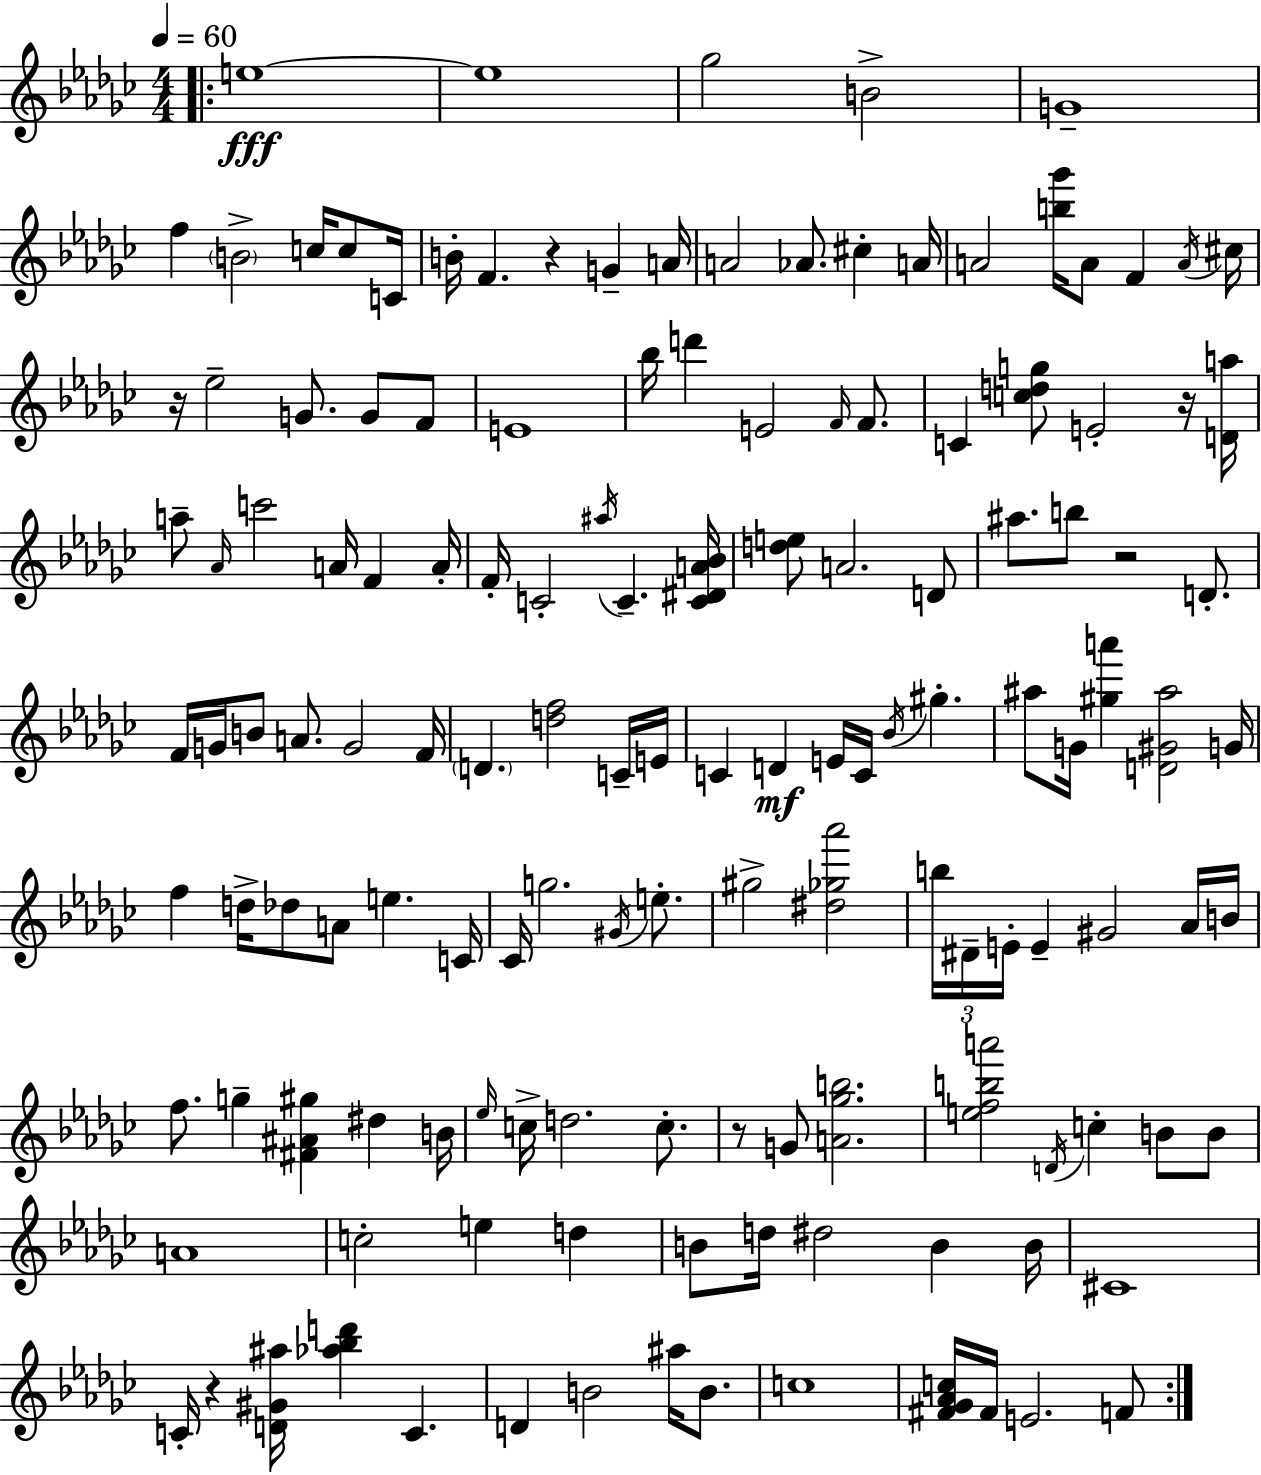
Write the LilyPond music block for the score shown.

{
  \clef treble
  \numericTimeSignature
  \time 4/4
  \key ees \minor
  \tempo 4 = 60
  \repeat volta 2 { \bar ".|:" e''1~\fff | e''1 | ges''2 b'2-> | g'1-- | \break f''4 \parenthesize b'2-> c''16 c''8 c'16 | b'16-. f'4. r4 g'4-- a'16 | a'2 aes'8. cis''4-. a'16 | a'2 <b'' ges'''>16 a'8 f'4 \acciaccatura { a'16 } cis''16 | \break r16 ees''2-- g'8. g'8 f'8 | e'1 | bes''16 d'''4 e'2 \grace { f'16 } f'8. | c'4 <c'' d'' g''>8 e'2-. r16 <d' a''>16 | \break a''8-- \grace { aes'16 } c'''2 a'16 f'4 a'16-. | f'16-. c'2-. \acciaccatura { ais''16 } c'4.-- <c' dis' a' bes'>16 | <d'' e''>8 a'2. d'8 | ais''8. b''8 r2 d'8.-. | \break f'16 g'16 b'8 a'8. g'2 f'16 | \parenthesize d'4. <d'' f''>2 c'16-- e'16 | c'4 d'4\mf e'16 c'16 \acciaccatura { bes'16 } gis''4.-. | ais''8 g'16 <gis'' a'''>4 <d' gis' ais''>2 g'16 | \break f''4 d''16-> des''8 a'8 e''4. c'16 | ces'16 g''2. \acciaccatura { gis'16 } e''8.-. | gis''2-> <dis'' ges'' aes'''>2 | \tuplet 3/2 { b''16 dis'16-- e'16-. } e'4-- gis'2 aes'16 b'16 | \break f''8. g''4-- <fis' ais' gis''>4 dis''4 b'16 | \grace { ees''16 } c''16-> d''2. c''8.-. | r8 g'8 <a' ges'' b''>2. | <e'' f'' b'' a'''>2 \acciaccatura { d'16 } c''4-. b'8 b'8 | \break a'1 | c''2-. e''4 d''4 | b'8 d''16 dis''2 b'4 b'16 | cis'1 | \break c'16-. r4 <d' gis' ais''>16 <aes'' bes'' d'''>4 c'4. | d'4 b'2 ais''16 b'8. | c''1 | <fis' ges' aes' c''>16 fis'16 e'2. f'8 | \break }
}